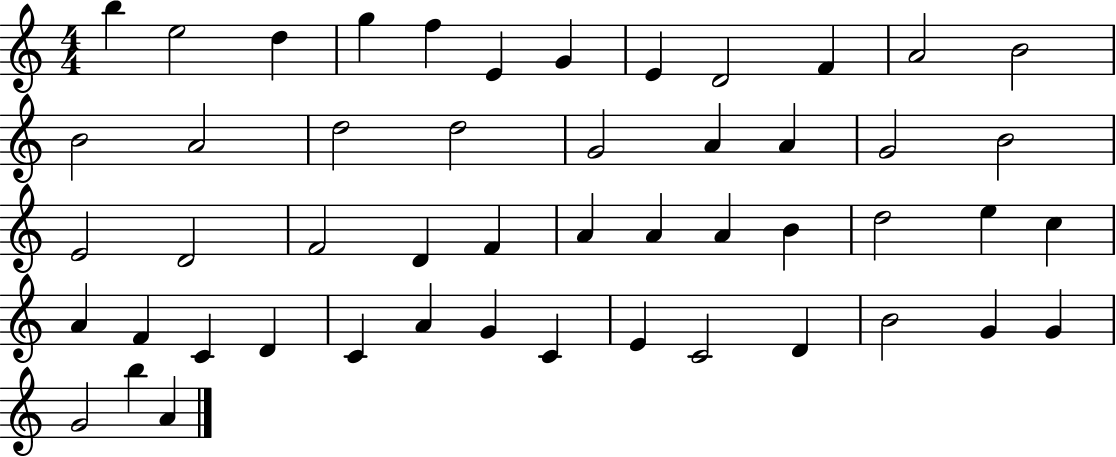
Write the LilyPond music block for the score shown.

{
  \clef treble
  \numericTimeSignature
  \time 4/4
  \key c \major
  b''4 e''2 d''4 | g''4 f''4 e'4 g'4 | e'4 d'2 f'4 | a'2 b'2 | \break b'2 a'2 | d''2 d''2 | g'2 a'4 a'4 | g'2 b'2 | \break e'2 d'2 | f'2 d'4 f'4 | a'4 a'4 a'4 b'4 | d''2 e''4 c''4 | \break a'4 f'4 c'4 d'4 | c'4 a'4 g'4 c'4 | e'4 c'2 d'4 | b'2 g'4 g'4 | \break g'2 b''4 a'4 | \bar "|."
}